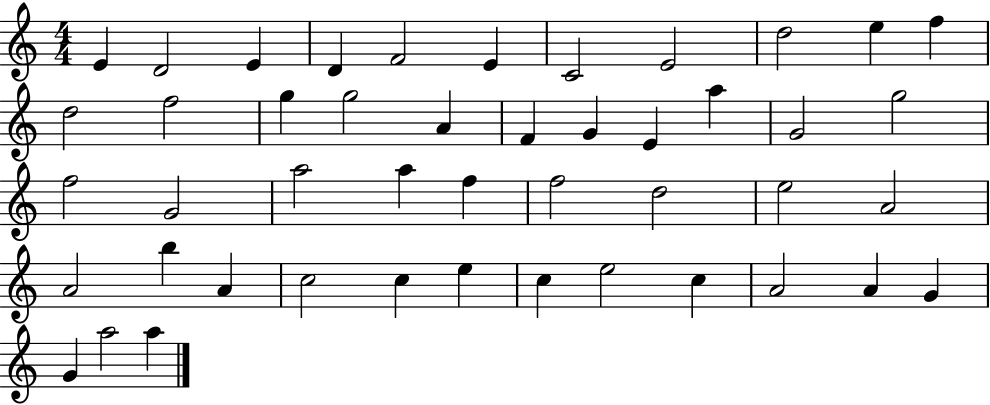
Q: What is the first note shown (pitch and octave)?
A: E4